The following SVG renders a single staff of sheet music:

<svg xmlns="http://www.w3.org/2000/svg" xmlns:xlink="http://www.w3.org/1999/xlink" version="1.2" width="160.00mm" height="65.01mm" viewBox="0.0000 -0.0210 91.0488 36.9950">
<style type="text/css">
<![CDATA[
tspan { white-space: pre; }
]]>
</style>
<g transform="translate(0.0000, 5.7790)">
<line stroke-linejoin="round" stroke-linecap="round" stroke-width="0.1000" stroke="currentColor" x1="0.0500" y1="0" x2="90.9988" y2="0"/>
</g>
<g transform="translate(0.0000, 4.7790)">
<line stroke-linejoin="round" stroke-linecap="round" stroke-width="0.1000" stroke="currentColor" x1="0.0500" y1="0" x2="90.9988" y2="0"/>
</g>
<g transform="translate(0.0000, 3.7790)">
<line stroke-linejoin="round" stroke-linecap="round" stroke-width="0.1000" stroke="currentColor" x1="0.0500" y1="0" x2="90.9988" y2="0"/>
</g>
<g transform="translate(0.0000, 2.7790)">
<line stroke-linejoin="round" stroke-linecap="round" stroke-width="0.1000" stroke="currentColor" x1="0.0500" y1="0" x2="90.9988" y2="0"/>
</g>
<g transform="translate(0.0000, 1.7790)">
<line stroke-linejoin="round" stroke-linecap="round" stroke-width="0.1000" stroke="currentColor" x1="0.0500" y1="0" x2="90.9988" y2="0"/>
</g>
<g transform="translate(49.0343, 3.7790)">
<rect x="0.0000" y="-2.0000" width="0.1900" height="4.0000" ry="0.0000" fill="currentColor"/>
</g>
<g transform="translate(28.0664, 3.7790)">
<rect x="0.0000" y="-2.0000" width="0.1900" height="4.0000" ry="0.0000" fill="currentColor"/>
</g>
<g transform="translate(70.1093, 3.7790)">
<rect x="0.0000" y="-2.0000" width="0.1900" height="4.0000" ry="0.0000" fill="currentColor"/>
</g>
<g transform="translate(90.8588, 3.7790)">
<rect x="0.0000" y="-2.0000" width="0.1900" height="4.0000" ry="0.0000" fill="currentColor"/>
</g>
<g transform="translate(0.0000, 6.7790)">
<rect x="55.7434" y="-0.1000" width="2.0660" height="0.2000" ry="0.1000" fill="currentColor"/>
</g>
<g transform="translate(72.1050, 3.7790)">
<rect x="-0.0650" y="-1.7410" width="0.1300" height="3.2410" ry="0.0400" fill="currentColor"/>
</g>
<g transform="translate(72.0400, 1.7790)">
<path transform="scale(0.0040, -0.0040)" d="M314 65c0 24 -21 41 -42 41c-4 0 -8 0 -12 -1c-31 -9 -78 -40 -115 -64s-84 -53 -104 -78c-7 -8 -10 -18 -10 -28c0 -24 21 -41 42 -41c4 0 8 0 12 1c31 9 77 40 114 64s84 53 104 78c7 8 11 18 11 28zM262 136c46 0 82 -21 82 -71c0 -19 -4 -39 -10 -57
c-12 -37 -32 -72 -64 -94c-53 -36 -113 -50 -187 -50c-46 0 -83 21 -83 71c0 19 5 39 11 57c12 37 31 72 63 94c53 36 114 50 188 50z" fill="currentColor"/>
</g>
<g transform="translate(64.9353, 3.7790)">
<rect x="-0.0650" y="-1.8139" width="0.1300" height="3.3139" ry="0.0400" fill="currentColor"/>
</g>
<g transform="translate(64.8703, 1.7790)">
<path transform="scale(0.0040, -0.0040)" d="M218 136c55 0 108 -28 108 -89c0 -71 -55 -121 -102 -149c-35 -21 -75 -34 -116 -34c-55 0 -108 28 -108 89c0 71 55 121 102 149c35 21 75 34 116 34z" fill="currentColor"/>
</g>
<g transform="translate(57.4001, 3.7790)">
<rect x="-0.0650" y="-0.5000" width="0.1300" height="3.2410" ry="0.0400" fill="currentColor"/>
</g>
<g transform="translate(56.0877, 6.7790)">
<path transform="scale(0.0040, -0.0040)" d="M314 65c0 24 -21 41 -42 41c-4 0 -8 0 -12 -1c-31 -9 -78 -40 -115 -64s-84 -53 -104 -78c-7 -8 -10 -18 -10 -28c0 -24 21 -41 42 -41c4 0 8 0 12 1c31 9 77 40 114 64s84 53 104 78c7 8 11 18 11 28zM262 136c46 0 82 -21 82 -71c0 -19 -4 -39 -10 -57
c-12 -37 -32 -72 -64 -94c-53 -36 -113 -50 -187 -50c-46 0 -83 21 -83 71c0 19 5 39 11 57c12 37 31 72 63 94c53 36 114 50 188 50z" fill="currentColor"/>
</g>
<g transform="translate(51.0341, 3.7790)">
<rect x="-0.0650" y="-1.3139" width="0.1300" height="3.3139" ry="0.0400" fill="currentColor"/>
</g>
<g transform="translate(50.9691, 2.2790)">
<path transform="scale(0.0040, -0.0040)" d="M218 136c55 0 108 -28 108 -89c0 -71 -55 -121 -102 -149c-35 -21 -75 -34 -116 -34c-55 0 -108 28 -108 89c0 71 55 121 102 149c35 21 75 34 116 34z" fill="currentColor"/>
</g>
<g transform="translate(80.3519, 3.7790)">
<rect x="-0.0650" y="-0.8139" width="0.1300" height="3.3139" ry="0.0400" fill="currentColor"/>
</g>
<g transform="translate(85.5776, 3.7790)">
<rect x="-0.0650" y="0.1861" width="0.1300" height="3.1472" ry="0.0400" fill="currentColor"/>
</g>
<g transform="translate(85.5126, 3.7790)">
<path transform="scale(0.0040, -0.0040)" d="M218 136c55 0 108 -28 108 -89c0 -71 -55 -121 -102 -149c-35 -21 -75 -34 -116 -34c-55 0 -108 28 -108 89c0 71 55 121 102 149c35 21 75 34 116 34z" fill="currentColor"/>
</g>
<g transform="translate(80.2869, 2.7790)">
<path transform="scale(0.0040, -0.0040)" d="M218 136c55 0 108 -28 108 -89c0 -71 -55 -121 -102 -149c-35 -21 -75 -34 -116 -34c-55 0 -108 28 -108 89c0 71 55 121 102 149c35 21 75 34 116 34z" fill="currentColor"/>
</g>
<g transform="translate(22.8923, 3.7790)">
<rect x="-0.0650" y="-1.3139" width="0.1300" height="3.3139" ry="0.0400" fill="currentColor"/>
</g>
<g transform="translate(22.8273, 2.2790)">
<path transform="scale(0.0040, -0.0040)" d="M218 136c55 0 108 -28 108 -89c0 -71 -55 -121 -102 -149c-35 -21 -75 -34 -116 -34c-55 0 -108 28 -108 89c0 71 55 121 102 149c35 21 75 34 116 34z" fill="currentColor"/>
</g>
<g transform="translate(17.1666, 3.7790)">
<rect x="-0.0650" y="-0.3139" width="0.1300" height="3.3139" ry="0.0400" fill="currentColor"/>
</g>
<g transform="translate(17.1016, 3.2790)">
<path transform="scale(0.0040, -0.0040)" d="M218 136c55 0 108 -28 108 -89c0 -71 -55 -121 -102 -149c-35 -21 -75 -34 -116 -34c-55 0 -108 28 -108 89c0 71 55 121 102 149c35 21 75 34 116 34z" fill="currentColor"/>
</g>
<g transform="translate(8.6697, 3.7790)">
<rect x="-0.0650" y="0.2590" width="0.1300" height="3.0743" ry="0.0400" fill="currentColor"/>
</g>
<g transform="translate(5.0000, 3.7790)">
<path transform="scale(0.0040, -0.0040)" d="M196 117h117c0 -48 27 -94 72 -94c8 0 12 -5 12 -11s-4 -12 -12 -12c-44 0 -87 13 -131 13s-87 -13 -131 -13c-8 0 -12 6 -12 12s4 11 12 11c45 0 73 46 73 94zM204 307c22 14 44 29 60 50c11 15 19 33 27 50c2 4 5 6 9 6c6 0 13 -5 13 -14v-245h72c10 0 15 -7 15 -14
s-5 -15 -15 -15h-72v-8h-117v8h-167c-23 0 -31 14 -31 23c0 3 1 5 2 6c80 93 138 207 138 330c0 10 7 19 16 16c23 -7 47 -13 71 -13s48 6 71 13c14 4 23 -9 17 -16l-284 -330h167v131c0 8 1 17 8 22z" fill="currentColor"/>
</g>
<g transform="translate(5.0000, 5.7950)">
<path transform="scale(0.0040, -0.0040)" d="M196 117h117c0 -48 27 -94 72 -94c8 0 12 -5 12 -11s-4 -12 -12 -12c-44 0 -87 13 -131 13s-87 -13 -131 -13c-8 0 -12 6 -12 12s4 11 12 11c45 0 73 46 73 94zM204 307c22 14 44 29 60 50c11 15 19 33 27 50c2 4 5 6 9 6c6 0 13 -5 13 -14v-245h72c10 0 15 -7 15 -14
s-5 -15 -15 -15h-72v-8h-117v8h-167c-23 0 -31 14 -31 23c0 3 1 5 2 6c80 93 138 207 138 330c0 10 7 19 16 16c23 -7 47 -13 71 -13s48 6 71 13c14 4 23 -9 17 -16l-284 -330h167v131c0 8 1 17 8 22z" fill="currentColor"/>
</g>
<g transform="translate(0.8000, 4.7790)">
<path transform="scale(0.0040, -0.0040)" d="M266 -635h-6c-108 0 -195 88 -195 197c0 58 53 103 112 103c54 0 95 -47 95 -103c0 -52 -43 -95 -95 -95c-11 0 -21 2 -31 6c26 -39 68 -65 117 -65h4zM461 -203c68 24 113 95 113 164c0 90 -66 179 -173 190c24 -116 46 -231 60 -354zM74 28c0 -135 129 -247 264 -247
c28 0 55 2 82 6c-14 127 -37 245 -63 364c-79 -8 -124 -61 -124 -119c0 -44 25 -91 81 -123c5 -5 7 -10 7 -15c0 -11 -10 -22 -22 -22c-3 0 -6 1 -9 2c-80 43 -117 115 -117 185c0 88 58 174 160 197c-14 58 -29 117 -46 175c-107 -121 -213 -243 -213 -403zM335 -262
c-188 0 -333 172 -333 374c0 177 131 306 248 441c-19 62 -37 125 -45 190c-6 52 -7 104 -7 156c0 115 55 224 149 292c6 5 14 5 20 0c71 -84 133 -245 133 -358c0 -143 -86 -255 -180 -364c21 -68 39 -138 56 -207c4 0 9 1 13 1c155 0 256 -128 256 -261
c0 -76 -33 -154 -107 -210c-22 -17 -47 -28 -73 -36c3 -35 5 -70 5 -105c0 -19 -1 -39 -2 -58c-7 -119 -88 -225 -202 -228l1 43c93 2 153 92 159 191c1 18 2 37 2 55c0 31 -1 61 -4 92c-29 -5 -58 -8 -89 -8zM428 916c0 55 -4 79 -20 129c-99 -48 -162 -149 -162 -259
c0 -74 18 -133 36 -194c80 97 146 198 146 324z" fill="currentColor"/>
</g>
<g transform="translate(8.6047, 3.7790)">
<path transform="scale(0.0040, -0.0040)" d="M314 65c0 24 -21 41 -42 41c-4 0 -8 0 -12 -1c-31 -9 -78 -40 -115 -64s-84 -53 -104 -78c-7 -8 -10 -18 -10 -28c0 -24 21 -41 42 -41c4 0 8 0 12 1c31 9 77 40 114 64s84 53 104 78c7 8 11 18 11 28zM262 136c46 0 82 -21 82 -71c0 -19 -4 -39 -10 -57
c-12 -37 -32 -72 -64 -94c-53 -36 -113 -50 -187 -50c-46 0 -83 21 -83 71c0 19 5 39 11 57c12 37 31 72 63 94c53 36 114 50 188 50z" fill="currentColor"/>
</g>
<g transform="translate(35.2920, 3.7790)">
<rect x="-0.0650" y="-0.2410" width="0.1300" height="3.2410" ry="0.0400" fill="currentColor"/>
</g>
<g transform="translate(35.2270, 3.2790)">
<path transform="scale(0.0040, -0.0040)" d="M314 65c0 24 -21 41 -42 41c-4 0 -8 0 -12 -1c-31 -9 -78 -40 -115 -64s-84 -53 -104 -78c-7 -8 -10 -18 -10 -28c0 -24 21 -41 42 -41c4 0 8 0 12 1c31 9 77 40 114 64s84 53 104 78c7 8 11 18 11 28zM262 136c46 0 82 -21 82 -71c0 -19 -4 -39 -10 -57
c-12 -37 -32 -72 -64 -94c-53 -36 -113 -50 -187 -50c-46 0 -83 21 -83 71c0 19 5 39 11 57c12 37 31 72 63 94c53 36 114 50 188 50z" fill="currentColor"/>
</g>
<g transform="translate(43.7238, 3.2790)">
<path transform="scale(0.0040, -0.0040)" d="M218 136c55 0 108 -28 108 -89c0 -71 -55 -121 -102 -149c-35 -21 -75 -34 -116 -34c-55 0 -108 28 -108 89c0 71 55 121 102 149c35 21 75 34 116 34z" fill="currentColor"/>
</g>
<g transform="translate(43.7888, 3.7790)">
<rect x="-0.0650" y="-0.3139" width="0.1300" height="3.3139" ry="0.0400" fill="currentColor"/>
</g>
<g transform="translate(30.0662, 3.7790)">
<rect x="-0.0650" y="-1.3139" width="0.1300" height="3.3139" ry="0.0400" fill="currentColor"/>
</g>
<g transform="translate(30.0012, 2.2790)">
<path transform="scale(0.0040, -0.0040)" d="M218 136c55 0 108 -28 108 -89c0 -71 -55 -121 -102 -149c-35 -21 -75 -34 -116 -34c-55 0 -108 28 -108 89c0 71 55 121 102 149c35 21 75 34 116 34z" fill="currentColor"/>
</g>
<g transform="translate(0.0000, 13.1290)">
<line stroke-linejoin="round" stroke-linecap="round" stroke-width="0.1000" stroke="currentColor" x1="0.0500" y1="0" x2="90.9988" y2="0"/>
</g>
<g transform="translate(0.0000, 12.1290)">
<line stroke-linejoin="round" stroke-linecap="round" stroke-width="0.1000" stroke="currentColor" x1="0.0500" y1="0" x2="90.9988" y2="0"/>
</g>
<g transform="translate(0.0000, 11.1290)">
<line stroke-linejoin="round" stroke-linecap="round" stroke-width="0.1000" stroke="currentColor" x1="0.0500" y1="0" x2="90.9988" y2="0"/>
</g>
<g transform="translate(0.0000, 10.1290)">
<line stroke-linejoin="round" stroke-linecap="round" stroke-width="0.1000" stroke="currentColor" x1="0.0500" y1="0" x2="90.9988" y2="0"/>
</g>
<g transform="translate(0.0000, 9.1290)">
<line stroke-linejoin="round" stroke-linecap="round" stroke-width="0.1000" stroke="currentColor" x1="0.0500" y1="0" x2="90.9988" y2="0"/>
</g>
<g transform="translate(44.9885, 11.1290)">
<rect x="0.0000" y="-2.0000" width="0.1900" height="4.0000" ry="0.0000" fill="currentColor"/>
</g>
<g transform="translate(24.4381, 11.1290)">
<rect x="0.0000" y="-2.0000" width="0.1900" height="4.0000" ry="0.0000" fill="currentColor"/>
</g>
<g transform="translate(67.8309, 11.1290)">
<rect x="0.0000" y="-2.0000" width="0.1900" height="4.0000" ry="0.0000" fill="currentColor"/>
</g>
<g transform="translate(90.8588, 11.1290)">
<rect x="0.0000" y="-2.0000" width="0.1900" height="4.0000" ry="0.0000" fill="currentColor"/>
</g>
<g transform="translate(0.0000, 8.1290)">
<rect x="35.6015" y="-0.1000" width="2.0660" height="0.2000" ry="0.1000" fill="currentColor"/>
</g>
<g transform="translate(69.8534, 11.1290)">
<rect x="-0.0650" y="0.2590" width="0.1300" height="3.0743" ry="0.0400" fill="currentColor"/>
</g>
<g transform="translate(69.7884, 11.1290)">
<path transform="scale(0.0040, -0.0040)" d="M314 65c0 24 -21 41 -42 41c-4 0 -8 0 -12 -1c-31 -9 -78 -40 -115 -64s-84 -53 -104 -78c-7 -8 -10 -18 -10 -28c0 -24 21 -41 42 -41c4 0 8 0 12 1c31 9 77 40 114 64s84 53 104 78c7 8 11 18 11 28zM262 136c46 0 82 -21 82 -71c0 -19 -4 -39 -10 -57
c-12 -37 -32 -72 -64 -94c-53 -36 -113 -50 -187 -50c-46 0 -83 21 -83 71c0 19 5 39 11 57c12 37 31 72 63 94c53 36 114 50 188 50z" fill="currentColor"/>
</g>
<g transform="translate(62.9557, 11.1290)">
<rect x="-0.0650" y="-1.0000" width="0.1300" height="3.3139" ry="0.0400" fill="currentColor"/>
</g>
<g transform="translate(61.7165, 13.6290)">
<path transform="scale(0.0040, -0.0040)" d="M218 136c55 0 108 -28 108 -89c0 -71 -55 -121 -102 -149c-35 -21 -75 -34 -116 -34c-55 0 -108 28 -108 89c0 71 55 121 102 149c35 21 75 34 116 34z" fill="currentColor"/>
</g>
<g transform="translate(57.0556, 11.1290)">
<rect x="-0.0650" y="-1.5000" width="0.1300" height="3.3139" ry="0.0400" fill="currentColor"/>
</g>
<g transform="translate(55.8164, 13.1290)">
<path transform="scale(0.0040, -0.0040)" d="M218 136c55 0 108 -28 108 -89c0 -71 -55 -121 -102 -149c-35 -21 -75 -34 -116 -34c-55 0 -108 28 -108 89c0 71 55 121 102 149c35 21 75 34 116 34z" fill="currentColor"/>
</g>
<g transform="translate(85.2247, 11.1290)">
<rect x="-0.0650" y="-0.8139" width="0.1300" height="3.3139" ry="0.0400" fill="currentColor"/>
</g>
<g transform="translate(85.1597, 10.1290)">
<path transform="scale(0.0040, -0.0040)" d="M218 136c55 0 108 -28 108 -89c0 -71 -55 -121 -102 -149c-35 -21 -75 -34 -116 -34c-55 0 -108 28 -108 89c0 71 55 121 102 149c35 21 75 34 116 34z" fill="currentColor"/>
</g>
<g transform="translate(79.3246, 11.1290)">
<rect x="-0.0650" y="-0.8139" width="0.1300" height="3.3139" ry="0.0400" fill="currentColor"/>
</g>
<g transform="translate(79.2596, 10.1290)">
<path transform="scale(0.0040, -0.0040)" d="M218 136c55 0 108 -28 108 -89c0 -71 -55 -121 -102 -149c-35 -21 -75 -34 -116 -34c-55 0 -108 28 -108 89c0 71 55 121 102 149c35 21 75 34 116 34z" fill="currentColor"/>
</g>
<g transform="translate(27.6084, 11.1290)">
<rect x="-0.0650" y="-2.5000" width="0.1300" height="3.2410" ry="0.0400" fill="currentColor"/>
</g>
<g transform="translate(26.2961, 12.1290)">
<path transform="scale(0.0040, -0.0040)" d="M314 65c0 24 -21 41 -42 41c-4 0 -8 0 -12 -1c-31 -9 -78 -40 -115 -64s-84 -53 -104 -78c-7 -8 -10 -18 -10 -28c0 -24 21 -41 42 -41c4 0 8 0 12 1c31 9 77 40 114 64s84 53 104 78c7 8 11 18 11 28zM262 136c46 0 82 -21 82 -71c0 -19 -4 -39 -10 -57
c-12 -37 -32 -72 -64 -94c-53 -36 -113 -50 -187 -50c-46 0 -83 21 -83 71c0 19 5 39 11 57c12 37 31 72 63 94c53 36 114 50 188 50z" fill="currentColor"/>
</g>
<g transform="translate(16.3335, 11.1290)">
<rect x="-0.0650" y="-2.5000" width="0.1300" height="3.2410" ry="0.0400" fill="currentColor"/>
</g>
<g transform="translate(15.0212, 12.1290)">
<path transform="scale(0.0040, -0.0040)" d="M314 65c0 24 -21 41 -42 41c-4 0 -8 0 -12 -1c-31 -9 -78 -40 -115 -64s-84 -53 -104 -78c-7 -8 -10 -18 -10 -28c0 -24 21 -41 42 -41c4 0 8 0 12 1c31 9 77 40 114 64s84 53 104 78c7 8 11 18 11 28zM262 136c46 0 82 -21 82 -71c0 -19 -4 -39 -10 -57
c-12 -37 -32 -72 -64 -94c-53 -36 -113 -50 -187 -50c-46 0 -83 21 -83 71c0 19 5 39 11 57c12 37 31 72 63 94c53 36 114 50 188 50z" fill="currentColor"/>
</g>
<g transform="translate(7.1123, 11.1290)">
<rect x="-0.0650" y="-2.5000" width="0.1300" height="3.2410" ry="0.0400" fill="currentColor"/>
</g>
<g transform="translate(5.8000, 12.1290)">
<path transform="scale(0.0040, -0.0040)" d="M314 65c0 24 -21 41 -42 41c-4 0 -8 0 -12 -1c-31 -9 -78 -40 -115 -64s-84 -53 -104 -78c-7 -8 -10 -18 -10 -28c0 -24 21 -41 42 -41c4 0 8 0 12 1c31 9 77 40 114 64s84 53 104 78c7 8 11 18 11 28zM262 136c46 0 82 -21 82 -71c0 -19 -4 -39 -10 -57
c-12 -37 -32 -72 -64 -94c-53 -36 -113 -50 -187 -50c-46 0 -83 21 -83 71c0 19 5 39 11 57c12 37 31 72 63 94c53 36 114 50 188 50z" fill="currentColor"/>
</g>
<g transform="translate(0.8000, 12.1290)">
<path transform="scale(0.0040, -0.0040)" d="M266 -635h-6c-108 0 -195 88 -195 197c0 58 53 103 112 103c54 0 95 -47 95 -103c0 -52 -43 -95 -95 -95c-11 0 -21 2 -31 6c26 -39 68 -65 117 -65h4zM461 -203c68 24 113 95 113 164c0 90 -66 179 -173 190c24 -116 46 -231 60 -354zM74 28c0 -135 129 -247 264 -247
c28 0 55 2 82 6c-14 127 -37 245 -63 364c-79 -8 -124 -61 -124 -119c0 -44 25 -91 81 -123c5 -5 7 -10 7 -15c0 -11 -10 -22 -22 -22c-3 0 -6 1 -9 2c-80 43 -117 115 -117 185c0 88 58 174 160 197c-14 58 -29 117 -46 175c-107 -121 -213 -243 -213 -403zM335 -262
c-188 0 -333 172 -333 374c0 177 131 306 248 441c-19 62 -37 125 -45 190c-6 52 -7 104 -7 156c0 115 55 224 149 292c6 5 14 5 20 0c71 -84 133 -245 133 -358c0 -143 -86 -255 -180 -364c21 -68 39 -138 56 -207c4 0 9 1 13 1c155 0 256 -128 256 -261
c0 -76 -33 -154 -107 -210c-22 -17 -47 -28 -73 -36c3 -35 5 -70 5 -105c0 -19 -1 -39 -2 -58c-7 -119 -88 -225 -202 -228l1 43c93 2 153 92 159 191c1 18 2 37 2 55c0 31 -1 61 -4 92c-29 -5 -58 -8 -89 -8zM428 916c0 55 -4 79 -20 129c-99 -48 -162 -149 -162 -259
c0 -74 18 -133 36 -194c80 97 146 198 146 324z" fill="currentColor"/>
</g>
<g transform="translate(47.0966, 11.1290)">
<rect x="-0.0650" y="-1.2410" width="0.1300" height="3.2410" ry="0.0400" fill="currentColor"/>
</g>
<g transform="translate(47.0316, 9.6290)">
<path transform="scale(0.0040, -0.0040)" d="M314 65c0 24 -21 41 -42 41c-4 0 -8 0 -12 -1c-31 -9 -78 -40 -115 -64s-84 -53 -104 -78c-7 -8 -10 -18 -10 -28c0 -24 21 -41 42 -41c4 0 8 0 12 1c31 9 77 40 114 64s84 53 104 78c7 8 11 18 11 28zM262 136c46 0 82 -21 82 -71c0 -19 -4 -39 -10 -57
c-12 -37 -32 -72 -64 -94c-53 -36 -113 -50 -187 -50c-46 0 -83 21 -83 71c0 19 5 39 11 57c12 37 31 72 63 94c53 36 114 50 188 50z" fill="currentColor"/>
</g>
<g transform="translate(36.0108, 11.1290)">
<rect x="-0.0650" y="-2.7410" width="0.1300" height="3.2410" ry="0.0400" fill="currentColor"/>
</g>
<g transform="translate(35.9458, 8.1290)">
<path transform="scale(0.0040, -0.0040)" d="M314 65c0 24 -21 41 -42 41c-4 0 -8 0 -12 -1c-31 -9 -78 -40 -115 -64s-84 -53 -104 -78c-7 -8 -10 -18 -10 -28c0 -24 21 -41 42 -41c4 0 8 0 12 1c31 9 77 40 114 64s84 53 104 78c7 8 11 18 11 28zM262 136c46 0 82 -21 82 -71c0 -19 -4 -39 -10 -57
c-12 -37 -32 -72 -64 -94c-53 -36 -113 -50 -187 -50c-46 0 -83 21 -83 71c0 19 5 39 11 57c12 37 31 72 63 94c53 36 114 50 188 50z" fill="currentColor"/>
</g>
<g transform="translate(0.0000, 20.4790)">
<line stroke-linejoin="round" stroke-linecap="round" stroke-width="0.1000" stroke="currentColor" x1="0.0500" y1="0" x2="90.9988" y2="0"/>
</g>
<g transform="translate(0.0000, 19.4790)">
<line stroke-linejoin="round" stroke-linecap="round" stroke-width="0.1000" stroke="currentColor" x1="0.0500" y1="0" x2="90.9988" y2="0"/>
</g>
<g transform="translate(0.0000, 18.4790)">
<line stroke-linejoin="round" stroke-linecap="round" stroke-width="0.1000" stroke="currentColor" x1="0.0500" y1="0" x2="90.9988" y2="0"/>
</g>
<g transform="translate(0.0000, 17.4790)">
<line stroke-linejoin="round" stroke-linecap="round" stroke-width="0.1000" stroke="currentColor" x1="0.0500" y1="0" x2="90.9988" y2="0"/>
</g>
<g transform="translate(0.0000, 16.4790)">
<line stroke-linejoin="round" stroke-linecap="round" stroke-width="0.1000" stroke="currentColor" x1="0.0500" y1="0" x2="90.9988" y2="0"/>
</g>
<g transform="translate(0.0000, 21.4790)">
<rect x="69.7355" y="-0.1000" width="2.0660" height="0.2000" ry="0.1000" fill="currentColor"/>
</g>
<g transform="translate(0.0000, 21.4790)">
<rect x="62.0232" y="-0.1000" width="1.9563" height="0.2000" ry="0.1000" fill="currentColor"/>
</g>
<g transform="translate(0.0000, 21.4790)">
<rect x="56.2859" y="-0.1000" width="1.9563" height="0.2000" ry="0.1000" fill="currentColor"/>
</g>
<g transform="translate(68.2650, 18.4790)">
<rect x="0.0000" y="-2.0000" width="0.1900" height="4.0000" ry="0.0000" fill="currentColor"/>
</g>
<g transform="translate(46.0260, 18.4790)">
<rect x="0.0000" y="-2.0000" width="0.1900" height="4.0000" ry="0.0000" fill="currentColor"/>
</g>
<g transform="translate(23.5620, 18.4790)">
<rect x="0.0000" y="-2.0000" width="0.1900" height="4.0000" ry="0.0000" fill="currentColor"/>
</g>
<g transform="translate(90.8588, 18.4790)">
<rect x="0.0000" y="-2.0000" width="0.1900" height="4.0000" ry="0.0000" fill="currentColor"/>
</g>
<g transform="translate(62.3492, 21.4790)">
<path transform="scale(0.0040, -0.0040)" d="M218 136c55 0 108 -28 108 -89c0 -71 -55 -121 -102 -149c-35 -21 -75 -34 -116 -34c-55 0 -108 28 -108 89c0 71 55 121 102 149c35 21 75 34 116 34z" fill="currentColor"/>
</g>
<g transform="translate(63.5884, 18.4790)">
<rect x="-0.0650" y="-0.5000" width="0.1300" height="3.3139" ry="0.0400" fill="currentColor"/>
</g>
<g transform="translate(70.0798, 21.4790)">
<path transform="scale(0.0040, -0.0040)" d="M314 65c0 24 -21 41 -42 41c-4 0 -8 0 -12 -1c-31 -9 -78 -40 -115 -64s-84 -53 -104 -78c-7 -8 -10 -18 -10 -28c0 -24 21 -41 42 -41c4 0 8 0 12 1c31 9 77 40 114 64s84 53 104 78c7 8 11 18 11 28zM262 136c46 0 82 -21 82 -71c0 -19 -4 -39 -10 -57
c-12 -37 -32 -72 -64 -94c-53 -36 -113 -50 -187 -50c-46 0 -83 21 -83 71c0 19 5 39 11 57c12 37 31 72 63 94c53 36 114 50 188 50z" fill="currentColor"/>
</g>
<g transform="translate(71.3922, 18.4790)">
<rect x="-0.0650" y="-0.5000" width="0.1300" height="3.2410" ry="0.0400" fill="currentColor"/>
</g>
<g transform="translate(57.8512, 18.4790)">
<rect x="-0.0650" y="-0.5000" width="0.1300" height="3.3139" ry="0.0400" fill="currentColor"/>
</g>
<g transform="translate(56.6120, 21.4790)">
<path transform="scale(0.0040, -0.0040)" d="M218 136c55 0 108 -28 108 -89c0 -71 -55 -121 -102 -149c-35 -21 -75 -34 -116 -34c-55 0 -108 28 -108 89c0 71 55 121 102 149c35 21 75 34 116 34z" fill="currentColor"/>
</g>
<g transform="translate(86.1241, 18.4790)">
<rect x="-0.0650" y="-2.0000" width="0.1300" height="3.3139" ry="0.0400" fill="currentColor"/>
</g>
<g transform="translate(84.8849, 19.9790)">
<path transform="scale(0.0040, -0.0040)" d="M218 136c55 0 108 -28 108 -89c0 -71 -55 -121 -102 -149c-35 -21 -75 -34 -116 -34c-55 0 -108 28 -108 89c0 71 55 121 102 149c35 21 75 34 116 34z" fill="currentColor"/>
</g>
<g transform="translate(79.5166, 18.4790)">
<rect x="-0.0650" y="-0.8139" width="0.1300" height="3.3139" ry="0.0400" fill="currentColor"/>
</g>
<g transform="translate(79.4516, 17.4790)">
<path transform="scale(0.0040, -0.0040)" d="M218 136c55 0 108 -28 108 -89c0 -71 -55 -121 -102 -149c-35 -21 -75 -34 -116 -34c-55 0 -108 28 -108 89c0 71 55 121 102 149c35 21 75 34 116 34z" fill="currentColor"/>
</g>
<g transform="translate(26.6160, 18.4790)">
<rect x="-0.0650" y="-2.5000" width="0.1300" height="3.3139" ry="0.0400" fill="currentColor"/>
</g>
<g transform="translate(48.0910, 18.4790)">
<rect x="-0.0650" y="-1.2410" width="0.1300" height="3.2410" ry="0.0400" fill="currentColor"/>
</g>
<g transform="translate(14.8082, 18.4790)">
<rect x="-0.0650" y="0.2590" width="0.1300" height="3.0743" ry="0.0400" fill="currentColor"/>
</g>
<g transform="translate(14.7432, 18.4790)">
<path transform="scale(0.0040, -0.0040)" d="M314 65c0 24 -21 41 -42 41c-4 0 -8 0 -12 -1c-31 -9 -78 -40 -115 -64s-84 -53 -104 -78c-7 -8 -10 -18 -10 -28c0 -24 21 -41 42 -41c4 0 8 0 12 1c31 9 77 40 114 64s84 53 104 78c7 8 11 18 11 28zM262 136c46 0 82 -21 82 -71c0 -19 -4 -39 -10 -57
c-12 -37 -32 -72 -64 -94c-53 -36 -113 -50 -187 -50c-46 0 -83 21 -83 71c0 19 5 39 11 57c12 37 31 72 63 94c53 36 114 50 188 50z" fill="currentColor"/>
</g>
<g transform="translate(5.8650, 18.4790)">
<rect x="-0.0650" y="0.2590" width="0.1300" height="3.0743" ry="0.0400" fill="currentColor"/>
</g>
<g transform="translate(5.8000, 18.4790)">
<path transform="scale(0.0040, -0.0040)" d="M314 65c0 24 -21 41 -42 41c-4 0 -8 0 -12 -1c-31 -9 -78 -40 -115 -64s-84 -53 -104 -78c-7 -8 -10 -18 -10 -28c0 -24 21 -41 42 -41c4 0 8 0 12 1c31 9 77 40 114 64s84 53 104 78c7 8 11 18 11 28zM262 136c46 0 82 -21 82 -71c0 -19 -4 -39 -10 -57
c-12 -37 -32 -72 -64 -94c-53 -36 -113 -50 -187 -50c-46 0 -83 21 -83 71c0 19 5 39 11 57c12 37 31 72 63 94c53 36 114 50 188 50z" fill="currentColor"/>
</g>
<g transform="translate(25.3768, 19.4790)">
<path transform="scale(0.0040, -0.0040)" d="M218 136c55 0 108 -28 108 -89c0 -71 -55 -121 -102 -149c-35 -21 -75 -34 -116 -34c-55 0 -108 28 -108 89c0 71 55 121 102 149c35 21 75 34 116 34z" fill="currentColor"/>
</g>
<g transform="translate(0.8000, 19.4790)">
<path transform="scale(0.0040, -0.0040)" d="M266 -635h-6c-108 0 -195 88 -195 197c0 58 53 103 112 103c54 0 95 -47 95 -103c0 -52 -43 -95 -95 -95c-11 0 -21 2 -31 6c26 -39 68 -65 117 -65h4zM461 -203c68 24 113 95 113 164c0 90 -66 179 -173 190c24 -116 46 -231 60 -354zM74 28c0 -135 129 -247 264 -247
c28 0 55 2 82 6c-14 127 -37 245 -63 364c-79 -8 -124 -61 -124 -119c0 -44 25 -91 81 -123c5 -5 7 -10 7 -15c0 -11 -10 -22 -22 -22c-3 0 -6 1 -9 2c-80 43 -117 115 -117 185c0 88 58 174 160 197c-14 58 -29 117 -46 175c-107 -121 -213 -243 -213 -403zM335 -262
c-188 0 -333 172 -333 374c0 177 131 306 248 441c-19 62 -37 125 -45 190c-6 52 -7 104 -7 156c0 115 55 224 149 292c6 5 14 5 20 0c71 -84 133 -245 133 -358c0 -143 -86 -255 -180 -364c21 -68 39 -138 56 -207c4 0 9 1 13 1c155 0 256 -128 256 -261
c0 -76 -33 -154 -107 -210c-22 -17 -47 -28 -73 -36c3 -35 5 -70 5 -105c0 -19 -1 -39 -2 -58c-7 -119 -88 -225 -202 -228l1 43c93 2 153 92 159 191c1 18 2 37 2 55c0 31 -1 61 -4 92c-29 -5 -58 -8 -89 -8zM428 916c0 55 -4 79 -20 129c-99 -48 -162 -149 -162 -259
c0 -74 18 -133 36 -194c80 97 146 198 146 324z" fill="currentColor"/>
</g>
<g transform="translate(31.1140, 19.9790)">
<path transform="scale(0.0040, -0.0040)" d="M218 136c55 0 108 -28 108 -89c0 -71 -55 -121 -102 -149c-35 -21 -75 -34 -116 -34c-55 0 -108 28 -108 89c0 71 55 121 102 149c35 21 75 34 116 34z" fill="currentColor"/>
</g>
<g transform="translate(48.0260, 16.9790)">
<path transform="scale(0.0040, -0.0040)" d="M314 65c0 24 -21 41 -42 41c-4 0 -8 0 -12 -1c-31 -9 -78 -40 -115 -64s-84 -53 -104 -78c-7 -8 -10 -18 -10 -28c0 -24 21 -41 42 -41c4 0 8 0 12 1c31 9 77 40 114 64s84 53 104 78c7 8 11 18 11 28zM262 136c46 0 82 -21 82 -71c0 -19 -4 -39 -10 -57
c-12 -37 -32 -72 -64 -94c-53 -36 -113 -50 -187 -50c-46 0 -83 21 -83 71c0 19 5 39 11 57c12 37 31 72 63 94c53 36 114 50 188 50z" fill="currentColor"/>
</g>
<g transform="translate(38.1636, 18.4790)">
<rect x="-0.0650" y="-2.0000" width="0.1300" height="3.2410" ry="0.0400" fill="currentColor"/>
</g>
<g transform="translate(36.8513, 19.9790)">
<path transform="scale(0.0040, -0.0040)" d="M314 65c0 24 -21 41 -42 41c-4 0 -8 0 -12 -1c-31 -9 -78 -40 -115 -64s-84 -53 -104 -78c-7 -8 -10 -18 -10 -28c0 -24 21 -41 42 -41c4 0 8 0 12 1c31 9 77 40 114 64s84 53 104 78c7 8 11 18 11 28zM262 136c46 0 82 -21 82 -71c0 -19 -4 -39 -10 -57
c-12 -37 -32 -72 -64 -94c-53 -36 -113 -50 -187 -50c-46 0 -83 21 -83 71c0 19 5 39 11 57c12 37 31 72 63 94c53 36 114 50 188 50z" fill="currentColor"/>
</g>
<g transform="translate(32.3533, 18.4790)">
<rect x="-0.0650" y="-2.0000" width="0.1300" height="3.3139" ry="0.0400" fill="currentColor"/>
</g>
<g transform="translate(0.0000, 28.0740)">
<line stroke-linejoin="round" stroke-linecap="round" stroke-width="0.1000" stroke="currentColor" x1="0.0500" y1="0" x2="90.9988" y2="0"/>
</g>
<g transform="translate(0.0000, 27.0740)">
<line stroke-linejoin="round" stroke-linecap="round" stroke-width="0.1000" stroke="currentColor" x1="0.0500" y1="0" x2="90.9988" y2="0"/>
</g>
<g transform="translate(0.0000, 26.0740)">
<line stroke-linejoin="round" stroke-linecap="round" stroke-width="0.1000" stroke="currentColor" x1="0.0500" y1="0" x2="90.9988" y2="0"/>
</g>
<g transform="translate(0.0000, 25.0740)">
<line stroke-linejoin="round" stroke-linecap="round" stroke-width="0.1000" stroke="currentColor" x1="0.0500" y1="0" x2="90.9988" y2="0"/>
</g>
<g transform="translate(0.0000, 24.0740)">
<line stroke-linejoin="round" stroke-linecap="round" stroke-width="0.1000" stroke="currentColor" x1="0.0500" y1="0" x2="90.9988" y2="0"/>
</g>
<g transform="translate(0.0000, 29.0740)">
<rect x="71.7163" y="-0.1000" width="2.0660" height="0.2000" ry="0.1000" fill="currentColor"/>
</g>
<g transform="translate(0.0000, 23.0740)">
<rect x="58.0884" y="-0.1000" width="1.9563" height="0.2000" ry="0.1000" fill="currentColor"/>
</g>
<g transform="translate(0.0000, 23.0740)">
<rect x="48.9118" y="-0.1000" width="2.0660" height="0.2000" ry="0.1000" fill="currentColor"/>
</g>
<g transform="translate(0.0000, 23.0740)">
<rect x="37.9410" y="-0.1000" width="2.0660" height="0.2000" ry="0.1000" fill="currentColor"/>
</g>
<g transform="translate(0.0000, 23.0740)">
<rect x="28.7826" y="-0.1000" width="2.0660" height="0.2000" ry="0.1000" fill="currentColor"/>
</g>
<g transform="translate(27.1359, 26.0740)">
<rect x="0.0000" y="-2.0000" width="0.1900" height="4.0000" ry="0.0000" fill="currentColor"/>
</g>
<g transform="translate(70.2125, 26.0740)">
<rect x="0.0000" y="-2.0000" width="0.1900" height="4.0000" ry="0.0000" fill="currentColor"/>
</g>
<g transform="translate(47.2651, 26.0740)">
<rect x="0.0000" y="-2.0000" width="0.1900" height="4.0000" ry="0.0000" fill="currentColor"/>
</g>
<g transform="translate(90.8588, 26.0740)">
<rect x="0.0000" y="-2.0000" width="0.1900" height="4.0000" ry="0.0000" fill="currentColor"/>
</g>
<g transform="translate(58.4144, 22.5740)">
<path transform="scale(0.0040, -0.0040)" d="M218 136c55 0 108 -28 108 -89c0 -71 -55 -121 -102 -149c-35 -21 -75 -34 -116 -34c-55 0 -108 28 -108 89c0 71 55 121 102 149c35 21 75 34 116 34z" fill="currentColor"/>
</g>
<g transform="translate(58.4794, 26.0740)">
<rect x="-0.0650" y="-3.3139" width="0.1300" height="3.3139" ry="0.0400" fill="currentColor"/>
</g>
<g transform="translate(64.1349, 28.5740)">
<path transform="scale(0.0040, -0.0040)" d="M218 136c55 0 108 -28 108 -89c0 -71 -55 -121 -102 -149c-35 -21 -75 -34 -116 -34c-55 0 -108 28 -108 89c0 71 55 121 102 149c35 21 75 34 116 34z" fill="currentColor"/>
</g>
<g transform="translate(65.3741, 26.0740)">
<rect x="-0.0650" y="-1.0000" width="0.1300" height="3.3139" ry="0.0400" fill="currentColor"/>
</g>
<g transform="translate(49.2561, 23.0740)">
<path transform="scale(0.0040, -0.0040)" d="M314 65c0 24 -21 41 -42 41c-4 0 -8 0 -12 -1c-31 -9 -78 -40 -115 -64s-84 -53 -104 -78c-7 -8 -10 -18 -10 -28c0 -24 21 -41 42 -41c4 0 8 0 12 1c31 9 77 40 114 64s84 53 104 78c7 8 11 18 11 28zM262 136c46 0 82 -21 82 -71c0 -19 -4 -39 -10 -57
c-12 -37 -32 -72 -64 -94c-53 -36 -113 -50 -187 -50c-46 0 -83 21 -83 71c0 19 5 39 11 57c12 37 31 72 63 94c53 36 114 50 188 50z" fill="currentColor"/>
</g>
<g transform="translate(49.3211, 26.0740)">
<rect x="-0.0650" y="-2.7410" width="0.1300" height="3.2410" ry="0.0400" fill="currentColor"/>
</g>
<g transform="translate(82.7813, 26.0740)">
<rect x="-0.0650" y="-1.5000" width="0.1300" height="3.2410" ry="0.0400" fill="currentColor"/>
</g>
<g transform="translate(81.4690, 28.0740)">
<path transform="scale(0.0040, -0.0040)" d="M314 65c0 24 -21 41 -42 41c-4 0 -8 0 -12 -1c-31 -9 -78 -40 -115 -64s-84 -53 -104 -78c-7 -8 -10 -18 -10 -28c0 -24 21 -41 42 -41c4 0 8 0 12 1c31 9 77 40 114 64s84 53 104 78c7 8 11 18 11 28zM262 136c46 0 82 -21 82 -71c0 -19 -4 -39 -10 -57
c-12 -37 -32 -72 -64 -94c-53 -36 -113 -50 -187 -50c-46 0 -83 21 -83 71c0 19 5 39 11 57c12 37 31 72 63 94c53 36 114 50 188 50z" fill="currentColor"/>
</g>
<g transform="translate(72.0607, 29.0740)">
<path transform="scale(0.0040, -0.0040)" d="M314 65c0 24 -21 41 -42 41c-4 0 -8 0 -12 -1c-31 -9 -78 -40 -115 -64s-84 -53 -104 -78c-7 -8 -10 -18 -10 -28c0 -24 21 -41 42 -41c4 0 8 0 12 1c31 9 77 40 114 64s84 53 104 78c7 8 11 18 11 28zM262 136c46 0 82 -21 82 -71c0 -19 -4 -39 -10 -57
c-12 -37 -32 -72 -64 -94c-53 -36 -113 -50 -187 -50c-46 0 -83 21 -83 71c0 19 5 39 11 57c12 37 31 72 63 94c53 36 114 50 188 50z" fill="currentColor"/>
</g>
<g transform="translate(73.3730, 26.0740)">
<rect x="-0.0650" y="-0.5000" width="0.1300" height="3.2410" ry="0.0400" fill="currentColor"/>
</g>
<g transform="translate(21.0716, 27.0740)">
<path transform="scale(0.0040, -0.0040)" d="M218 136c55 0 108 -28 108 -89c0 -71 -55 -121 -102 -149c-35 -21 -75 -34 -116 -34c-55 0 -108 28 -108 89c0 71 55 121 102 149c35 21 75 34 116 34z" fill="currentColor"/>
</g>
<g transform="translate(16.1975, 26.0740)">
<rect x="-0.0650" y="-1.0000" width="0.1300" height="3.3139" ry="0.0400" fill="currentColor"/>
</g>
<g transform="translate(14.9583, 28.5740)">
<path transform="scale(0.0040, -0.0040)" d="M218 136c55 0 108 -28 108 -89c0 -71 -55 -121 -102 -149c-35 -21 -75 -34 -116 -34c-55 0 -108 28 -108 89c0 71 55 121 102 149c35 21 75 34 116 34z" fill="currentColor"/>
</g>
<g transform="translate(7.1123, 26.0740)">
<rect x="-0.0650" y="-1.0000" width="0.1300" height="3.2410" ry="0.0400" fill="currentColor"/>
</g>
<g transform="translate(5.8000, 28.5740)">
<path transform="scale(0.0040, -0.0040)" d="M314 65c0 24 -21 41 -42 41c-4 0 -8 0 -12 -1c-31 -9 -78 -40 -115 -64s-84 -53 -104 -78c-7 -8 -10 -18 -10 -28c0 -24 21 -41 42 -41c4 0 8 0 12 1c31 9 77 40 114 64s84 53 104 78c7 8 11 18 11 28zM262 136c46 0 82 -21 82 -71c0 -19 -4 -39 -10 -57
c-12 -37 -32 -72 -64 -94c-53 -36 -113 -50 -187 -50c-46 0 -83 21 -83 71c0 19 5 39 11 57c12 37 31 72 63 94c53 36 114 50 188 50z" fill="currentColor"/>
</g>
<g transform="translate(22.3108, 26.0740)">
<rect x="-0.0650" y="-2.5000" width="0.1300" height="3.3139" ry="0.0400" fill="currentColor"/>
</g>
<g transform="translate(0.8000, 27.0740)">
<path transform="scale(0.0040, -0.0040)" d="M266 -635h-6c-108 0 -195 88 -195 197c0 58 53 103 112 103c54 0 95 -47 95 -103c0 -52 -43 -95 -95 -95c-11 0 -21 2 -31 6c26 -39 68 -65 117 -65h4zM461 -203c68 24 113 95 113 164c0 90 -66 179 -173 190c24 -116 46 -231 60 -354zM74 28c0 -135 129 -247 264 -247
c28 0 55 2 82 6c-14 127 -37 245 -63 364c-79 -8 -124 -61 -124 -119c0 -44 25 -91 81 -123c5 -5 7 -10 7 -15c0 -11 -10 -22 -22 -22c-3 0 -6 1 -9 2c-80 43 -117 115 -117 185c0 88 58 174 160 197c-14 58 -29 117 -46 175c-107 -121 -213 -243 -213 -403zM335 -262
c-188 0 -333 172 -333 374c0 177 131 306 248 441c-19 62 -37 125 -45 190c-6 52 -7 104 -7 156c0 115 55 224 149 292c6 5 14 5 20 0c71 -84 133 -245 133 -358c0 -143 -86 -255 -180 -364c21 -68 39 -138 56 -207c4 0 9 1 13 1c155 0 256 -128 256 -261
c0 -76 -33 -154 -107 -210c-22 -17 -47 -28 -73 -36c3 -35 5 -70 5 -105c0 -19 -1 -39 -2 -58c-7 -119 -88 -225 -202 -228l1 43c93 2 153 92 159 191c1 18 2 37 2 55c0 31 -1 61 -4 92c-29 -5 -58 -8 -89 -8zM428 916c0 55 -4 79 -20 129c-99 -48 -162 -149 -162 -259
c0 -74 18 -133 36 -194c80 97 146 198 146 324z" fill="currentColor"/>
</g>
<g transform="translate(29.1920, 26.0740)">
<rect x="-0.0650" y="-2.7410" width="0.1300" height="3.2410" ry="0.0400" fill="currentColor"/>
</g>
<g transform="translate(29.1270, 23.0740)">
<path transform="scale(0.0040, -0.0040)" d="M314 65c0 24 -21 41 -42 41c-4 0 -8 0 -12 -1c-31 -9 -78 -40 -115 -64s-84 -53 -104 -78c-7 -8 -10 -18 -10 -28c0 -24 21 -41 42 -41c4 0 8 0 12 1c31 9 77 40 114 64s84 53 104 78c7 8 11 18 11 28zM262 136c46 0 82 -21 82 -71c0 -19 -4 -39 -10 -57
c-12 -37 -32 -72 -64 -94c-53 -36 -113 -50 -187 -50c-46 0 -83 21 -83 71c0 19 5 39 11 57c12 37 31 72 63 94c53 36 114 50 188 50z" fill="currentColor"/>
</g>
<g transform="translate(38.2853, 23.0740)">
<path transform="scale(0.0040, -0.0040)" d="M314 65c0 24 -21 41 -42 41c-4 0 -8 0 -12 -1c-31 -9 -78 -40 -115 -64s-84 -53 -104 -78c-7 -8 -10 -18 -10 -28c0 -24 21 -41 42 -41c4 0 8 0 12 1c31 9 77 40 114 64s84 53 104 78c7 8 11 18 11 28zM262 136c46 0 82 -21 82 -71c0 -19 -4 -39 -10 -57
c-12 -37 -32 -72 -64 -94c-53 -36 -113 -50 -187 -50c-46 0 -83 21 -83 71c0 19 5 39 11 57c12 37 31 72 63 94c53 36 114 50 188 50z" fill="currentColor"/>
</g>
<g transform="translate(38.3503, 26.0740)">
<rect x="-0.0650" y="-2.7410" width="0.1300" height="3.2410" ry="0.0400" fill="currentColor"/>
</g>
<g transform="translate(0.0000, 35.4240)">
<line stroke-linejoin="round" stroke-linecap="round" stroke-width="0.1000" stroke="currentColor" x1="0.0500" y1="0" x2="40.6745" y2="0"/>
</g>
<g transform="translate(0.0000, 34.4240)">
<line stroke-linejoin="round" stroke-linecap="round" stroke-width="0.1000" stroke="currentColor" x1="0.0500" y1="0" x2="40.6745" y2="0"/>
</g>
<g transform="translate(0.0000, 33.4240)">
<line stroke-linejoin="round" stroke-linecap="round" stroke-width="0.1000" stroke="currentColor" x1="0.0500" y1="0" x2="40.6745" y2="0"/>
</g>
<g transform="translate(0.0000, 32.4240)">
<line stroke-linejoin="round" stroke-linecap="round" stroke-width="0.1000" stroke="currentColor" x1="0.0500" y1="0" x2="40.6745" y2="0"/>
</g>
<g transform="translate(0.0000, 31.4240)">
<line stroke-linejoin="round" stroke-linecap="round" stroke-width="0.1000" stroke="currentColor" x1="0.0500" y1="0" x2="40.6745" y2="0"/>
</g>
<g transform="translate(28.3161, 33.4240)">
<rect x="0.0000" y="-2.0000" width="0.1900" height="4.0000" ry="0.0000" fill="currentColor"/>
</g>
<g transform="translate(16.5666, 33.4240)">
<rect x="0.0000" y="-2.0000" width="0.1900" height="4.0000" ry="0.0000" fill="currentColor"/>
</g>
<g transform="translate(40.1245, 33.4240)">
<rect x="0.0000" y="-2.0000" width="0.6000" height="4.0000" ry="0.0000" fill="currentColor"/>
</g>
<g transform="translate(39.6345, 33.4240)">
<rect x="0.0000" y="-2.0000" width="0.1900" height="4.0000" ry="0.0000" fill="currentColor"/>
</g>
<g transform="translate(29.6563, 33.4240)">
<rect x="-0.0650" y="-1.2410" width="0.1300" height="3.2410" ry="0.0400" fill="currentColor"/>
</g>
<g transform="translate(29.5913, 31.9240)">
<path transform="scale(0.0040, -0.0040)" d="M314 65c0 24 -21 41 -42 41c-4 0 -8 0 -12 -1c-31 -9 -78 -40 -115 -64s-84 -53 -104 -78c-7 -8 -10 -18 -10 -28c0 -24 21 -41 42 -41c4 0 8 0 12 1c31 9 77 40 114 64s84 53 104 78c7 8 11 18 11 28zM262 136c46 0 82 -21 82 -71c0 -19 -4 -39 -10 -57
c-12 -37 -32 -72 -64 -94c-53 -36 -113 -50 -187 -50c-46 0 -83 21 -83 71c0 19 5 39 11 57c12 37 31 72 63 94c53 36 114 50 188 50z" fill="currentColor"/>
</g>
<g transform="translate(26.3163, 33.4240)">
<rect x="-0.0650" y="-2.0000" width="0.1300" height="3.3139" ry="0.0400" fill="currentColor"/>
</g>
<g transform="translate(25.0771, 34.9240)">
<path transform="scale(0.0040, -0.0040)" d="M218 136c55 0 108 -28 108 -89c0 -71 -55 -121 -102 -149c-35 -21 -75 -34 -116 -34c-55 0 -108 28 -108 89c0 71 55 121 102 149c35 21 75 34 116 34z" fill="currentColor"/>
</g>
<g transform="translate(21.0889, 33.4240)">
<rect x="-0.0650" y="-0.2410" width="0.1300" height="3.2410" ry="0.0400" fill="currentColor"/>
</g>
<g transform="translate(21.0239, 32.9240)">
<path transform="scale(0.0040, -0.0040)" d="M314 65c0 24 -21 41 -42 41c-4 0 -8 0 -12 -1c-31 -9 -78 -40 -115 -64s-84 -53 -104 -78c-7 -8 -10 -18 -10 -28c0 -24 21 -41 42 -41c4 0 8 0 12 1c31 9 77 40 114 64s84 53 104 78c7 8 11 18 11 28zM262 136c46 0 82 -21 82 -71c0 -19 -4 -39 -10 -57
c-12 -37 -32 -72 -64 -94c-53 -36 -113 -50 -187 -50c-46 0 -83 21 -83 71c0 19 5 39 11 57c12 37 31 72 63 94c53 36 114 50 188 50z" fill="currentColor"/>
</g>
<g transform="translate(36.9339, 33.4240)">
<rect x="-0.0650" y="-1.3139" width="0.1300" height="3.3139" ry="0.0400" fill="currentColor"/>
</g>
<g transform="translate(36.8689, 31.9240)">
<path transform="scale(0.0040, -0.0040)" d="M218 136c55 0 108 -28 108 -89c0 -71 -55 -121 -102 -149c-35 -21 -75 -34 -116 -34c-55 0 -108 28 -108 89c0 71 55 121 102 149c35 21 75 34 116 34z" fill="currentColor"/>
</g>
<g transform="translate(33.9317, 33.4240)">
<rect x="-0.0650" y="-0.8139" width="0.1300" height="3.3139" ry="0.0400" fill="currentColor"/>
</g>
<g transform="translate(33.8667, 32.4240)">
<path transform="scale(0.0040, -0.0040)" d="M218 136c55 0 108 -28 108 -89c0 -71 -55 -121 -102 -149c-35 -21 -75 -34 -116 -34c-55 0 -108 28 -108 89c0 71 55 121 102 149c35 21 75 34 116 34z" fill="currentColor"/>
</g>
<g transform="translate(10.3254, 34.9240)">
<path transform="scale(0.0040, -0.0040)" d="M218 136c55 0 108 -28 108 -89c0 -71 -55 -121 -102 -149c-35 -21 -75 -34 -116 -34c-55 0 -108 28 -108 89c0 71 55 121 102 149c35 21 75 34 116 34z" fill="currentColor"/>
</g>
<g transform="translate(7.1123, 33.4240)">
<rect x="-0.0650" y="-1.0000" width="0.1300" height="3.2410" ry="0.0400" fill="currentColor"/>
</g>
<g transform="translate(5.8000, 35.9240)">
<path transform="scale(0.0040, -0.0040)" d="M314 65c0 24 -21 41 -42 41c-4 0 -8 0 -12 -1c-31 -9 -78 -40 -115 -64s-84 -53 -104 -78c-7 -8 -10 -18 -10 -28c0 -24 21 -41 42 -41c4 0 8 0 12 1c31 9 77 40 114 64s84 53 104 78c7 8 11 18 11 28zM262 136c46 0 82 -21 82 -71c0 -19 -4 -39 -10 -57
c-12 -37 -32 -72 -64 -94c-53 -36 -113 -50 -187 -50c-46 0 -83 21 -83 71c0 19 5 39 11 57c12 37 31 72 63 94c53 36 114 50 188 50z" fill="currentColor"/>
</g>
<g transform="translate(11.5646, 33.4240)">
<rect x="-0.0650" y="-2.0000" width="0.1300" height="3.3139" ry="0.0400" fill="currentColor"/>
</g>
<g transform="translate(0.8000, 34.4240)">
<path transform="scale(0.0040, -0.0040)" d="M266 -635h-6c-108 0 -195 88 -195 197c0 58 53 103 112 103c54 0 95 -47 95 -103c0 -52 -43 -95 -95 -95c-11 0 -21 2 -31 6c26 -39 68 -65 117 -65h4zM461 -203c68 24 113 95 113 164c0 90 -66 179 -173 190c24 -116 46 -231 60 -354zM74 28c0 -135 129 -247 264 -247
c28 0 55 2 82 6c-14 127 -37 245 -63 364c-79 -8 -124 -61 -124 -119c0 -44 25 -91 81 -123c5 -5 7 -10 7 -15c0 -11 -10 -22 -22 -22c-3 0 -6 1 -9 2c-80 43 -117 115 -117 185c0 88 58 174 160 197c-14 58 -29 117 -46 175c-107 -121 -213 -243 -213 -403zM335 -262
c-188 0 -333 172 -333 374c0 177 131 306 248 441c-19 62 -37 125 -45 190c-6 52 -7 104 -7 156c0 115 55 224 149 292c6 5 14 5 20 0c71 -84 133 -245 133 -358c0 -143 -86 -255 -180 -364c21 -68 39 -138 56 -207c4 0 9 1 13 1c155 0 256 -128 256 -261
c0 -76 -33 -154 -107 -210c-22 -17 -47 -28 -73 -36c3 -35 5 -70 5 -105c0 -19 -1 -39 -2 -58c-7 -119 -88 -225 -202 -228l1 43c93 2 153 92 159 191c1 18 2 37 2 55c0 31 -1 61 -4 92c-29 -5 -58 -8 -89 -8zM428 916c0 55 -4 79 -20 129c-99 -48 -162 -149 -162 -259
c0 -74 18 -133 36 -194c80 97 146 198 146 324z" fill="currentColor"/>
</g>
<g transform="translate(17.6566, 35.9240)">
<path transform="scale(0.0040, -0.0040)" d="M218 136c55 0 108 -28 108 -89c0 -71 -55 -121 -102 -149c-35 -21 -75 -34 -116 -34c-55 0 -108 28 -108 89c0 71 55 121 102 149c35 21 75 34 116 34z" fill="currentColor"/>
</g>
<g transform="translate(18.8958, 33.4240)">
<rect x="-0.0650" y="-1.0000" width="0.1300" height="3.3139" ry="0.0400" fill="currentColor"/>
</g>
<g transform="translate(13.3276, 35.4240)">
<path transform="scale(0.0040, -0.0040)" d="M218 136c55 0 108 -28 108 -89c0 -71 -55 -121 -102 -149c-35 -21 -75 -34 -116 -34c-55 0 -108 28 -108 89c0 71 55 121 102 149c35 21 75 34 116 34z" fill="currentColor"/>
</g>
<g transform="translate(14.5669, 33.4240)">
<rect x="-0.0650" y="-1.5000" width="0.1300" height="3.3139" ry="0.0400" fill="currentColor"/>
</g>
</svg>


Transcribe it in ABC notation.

X:1
T:
M:4/4
L:1/8
K:C
B4 c2 e2 | e2 c4 c2 | e2 C4 f2 | f4 d2 B2 |
G4 G4 | G4 a4 | e4 E2 D2 | B4 d2 d2 |
B4 B4 | G2 F2 F4 | e4 C2 C2 | C4 d2 F2 |
D4 D2 G2 | a4 a4 | a4 b2 D2 | C4 E4 |
D4 F2 E2 | D2 c4 F2 | e4 d2 e2 |]